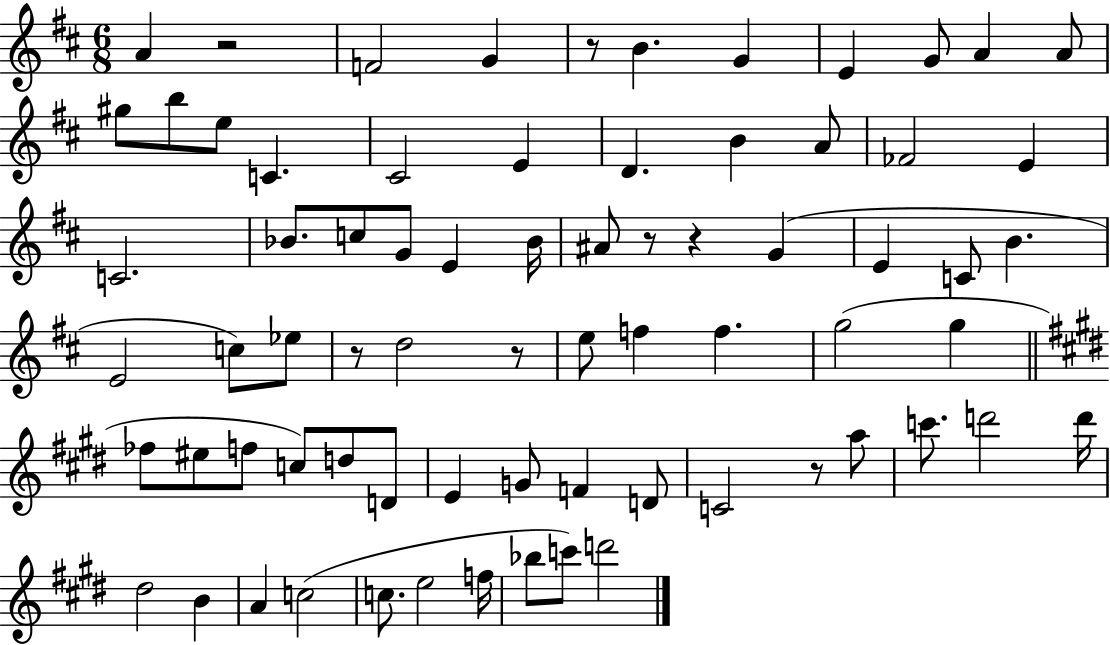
X:1
T:
M:6/8
L:1/8
K:D
A2 z4 | =F4 G2 | z B3 G2 | E2 G A2 A |
^g b e =C3 | C4 E2 | D3 B2 A | _F4 E2 |
=C6 | _B3/2 =c G E2 _B/2 | ^A z z2 (G2 | E2 =C B3 |
E4 =c) _e | z d4 z | e =f2 =f3 | (g4 g2 ||
K:E
_f ^e =f =c) =d =D | E2 =G =F2 =D | =C4 z a | =c'3/2 =d'4 =d'/2 |
d4 B2 | A2 (=c4 | =c3/2 e4 =f/2 | _b =c') =d'4 |]